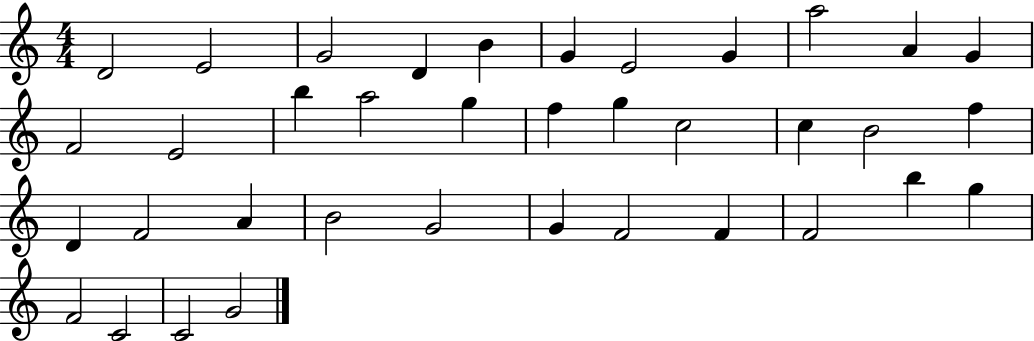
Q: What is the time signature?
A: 4/4